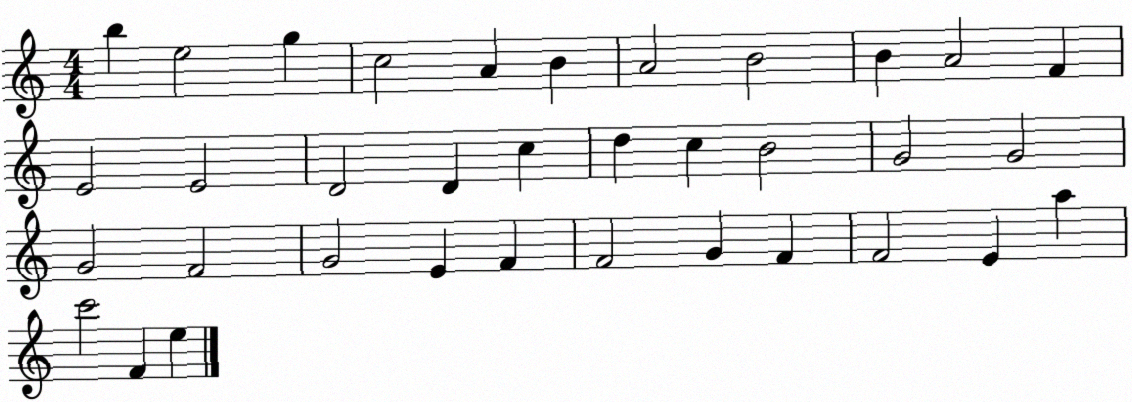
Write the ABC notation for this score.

X:1
T:
M:4/4
L:1/8
K:C
b2 e4 g2 | c4 A2 B2 | A4 B4 | B2 A4 F2 |
E4 E4 | D4 D2 c2 | d2 c2 B4 | G4 G4 |
G4 F4 | G4 E2 F2 | F4 G2 F2 | F4 E2 a2 |
c'4 F2 e2 |]